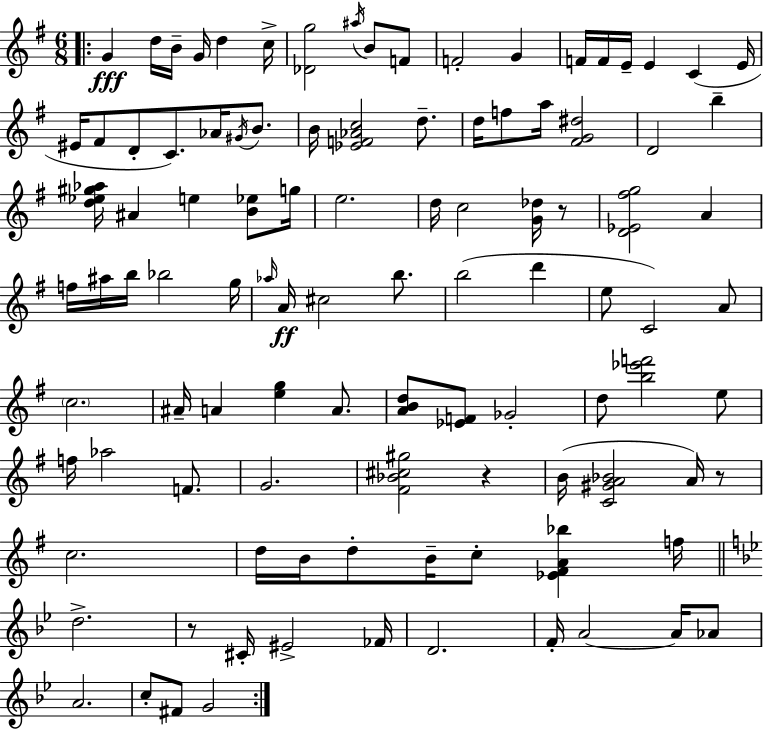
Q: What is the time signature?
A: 6/8